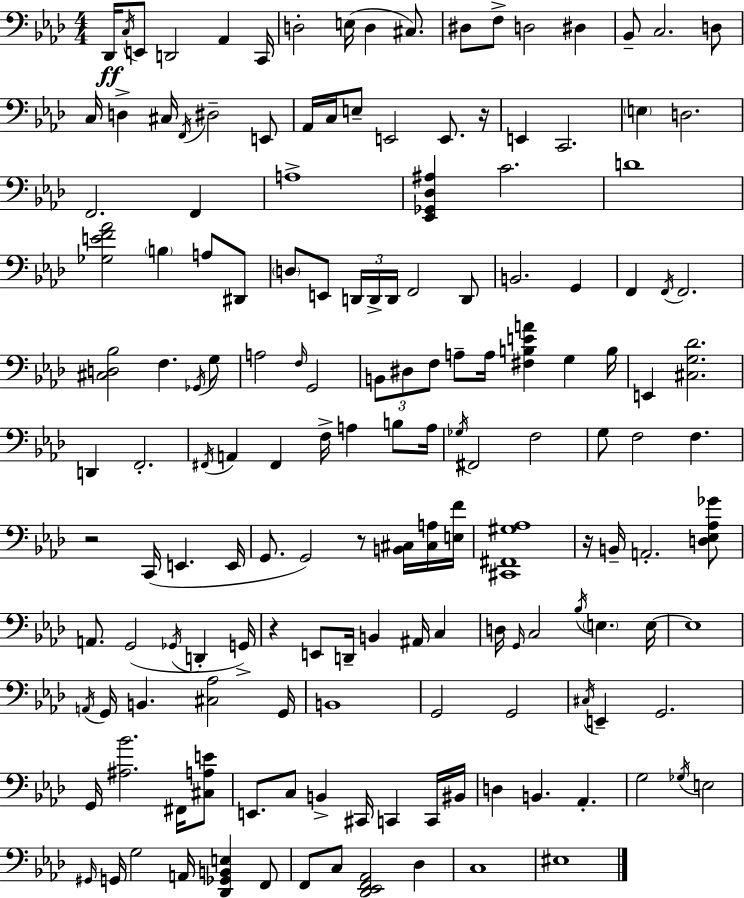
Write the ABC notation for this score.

X:1
T:
M:4/4
L:1/8
K:Ab clef=bass
!ff!D,,/2 {/C,/2} =E,, =D,,4 A,,2 C,,/2 | .=D,4 (=E,/2 =D,2 ^C,3/2) | ^D, !accent!F, =D,4 ^D,2 | !tenuto!B,, C,6 =D, |
C,/2 !accent!=D,2 ^C,/2 {/F,,/2} !tenuto!^D,4 =E,, | A,,/2 C,/2 !tenuto!=E, =E,,4 =E,,3/2 z/2 | =E,,2 C,,6 | =E,2 =D,6 |
F,,6 F,,2 | !accent!=A,8 | [E,,_G,,D,^A,]2 C6 | =D8 |
[_G,=EFA]4 =B,2 =A, ^D,, | =D, =E,, (3=D,,/2 !accent!=D,,/2 =D,,/2 F,,4 =D,, | =B,,6 G,,2 | F,,2 {/F,,/2} F,,6 |
[^C,=D,B,]4 F,3 {/_G,,/2} =G, | =A,4 {F,/2} G,,4 | (3=B,, ^D, F, !tenuto!=A, =A,/2 [^F,=B,=E=A]2 G,2 =B,/2 | =E,,2 [^C,G,D]6 |
=D,,2 .F,,6 | {/^F,,/2} =A,,2 ^F,,2 !accent!=F,/2 =A,2 =B, =A,/2 | {/_G,/2} ^F,,4 =F,4 | G, F,4 F,3 |
z4 (C,,/2 =E,,3 =E,,/2 | G,,3/2 G,,4) z [=B,,^C,]/2 [^C,=A,]/2 [=E,F]/2 | [^C,,^F,,^G,A,]8 | z/2 !tenuto!=B,,/2 .=A,,6 [=D,E,_A,_G] |
=A,,3/2 (G,,4 {/_G,,/2} .=D,,2 !accent!=G,,/2) | z2 =E,, !tenuto!=D,,/2 =B,,2 ^A,,/2 C,2 | =D,/2 {G,,/2} C,4 {/B,/2} =E,3 =E,/2- | =E,8 |
{/=A,,/2} G,,/2 =B,,3 [^C,_A,]4 G,,/2 | =B,,8 | G,,4 G,,4 | {/^C,/2} !tenuto!=E,,2 G,,6 |
G,,/2 [^A,B]6 ^F,,/2 [^C,=A,=E] | =E,,3/2 C, !accent!=B,,2 ^C,,/2 =C,,2 =C,,/2 ^B,,/2 | =D,2 =B,,3 .A,,3 | G,4 {/_G,/2} =E,4 |
{^G,,/2} =G,,/2 =G,4 =A,,/2 [D,,_G,,=B,,=E,]2 F,, | F,, C, [D,,E,,F,,A,,]4 D,2 | C,8 | ^E,8 |]